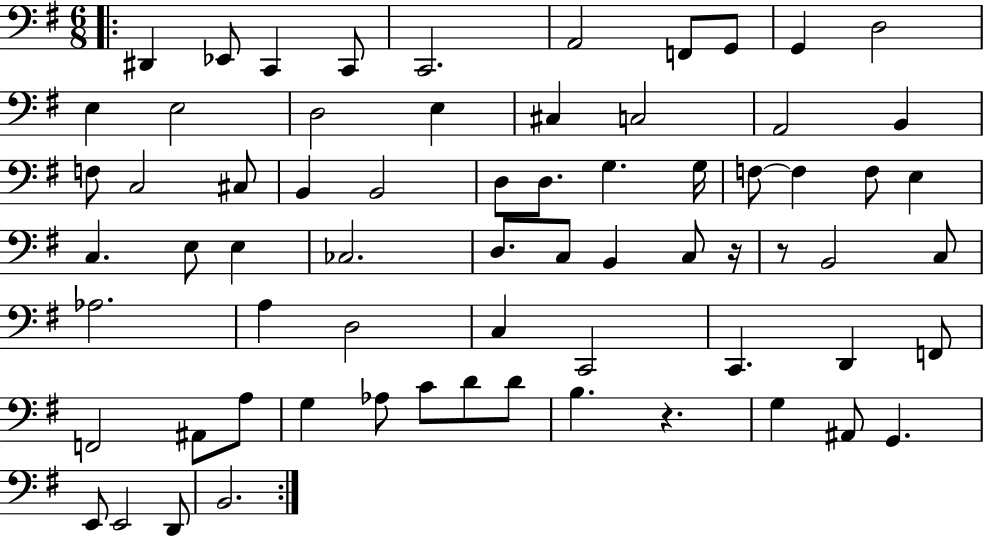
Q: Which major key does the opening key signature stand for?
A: G major